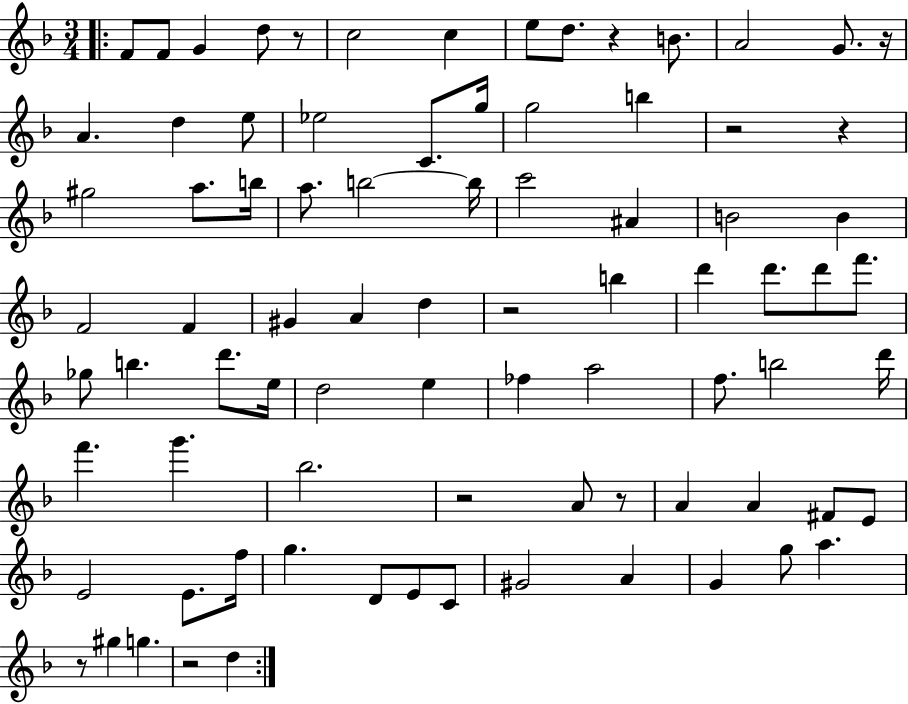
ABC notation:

X:1
T:
M:3/4
L:1/8
K:F
|: F F G2 d z | c4 c2 | e d3/2 z2 =B3/2 | A4 G3/2 z/2 |
A3 d2 e | _e4 C3/2 g/2 | g4 =b2 | z4 z2 |
^g4 a3/2 =b/2 | a3/2 =b4- =b/2 | c'4 ^A2 | =B4 =B2 |
F4 F2 | ^G2 A2 d2 | z4 =b2 | d'2 d'3/2 d' f'3/2 |
_g =b3 d'3/2 e/2 | d4 e2 | _f2 a4 | f3/2 =b4 d'/2 |
f'3 g'3 | b6 | z4 A z | A2 A2 ^F E |
E4 E3/2 f/2 | g3 D E C | ^G4 A2 | G2 g a3 |
z ^g2 =g3 | z4 d2 :|